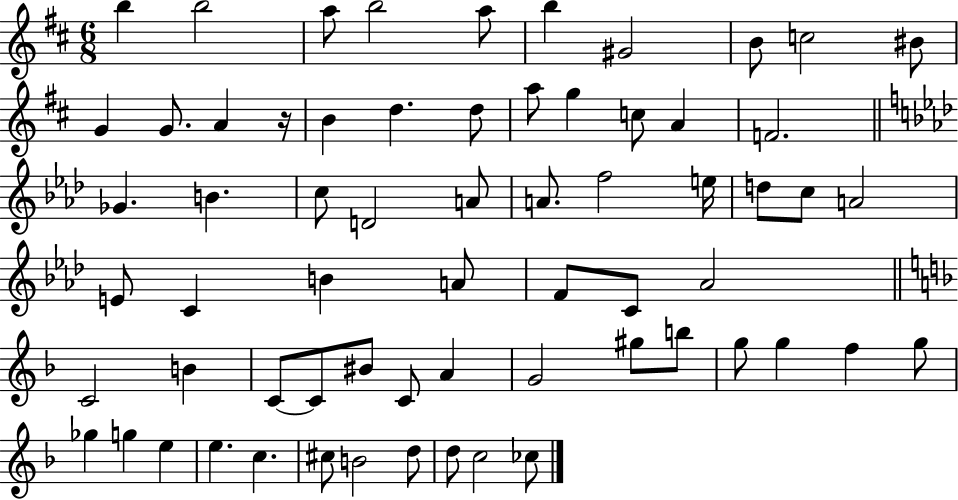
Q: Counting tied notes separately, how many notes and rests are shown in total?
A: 65